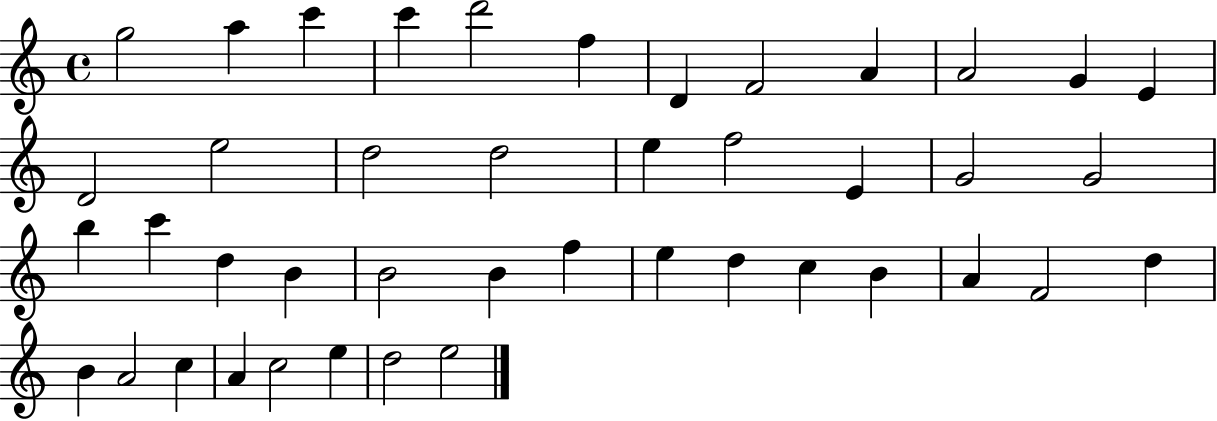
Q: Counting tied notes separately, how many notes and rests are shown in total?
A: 43